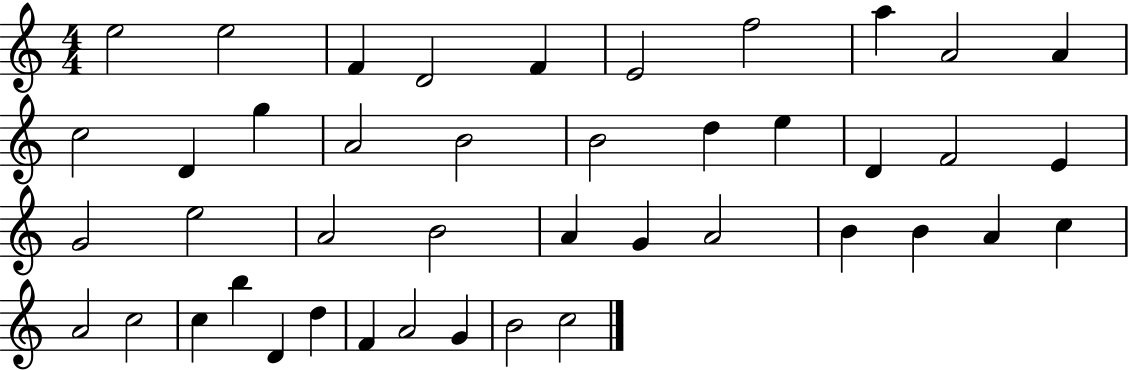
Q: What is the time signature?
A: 4/4